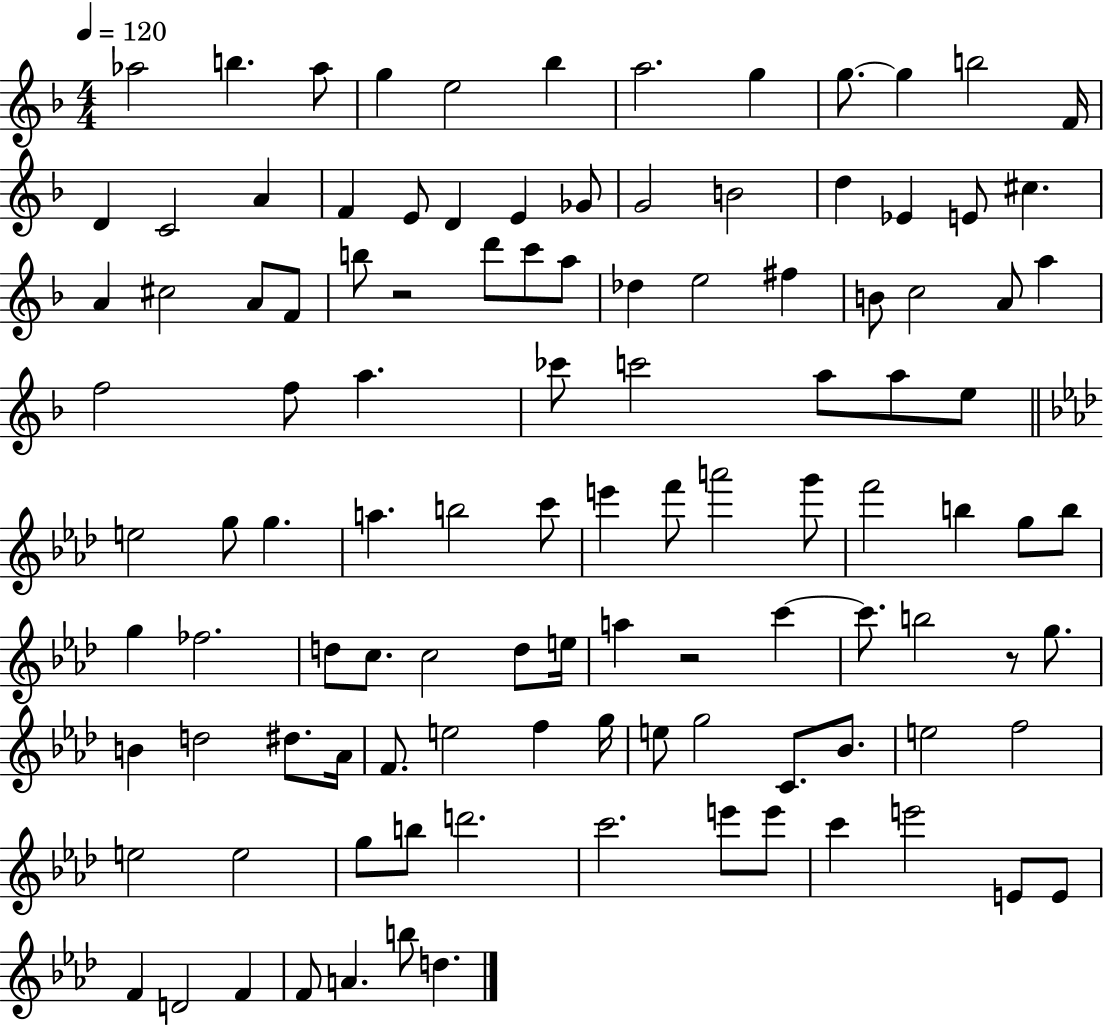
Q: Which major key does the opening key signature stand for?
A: F major